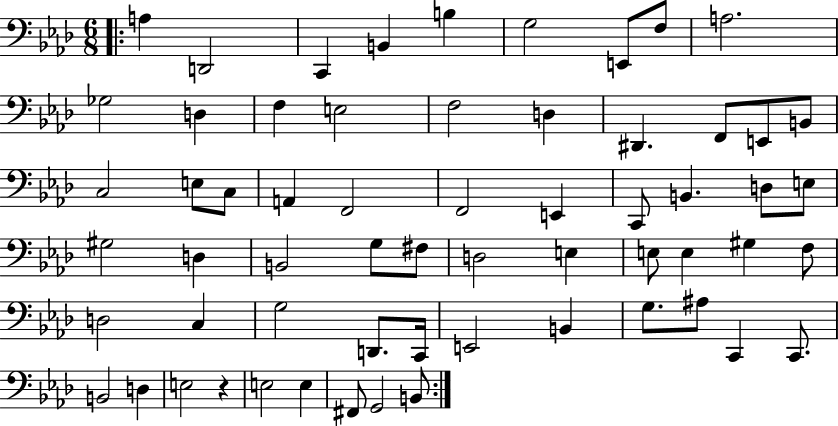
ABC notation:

X:1
T:
M:6/8
L:1/8
K:Ab clef=bass
|: =A,2 =D,,4 | C,,2 =B,,2 =B,2 | G,4 =E,, F, | =A,6 |
_G,4 =D,2 | F,2 =E,4 | F,4 =D,2 | ^D,,3 F,, =E,, =B,, |
C,4 =E, C, | =A,,2 F,,4 | F,,4 =E,,2 | C,, =B,,3 =D, =E, |
^G,4 =D,2 | =B,,4 G, ^F, | =D,4 =E,2 | =E, =E,2 ^G,2 F, |
=D,4 C,2 | G,4 =D,,3/2 C,,/2 | =E,,4 =B,,2 | G,3/2 ^A, C,,2 C,,3/2 |
=B,,4 =D,2 | =E,4 z2 | =E,4 =E,2 | ^F,, G,,4 =B,, :|